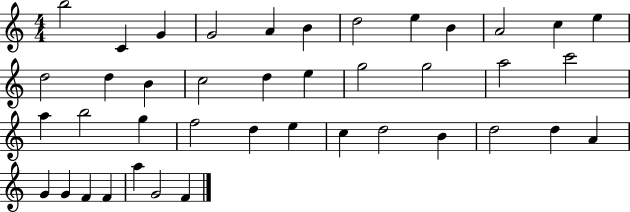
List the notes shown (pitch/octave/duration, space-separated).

B5/h C4/q G4/q G4/h A4/q B4/q D5/h E5/q B4/q A4/h C5/q E5/q D5/h D5/q B4/q C5/h D5/q E5/q G5/h G5/h A5/h C6/h A5/q B5/h G5/q F5/h D5/q E5/q C5/q D5/h B4/q D5/h D5/q A4/q G4/q G4/q F4/q F4/q A5/q G4/h F4/q